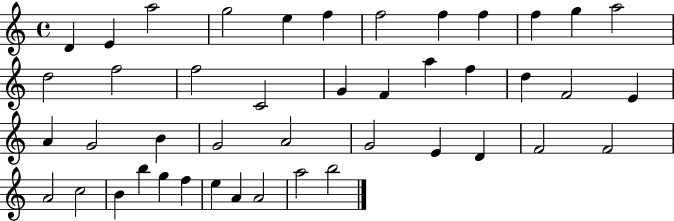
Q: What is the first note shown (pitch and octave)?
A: D4